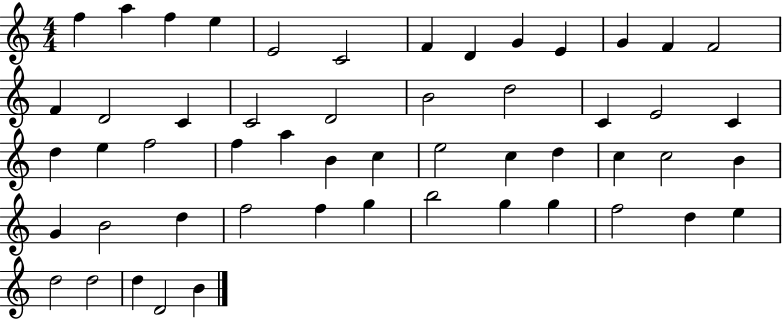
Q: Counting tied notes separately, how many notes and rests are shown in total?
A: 53